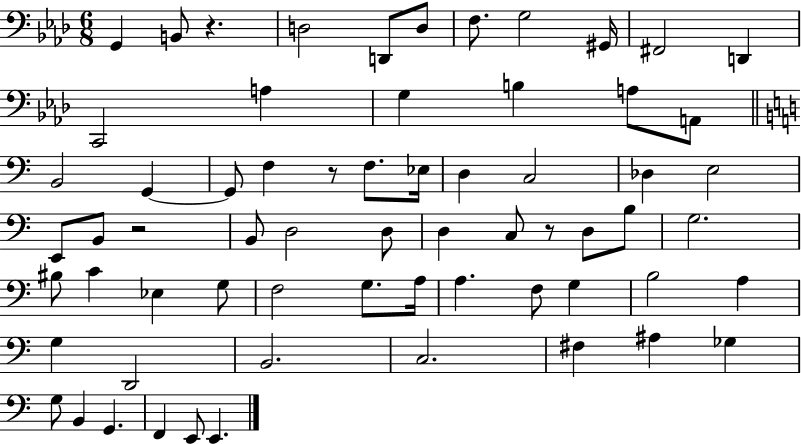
X:1
T:
M:6/8
L:1/8
K:Ab clef=bass
G,,2 =B,, z3 | =D,4 =D,, =D, | F,3/2 G,4 ^G,,/2 | ^F,,4 =D,,2 |
C,,4 =A,2 | G,2 =B,2 =A, =A,, ||
K:C clef=bass
B,,4 G,,2- | G,, F,2 z F,3/2 _E,/2 | D,2 C,4 | _D,2 E,4 |
E,, B,, z4 | B,, D,4 D, | D,2 C, z D, B, | G,6 |
^B, C2 _E,2 G, | F,4 G,3/2 A,/2 | A,3 F, G,2 | B,4 A,2 |
G,2 D,,4 | B,,6 | C,6 | ^F,2 ^A,2 _G,2 |
G, B,,2 G,,3 | F,,2 E,, E,,3 |]